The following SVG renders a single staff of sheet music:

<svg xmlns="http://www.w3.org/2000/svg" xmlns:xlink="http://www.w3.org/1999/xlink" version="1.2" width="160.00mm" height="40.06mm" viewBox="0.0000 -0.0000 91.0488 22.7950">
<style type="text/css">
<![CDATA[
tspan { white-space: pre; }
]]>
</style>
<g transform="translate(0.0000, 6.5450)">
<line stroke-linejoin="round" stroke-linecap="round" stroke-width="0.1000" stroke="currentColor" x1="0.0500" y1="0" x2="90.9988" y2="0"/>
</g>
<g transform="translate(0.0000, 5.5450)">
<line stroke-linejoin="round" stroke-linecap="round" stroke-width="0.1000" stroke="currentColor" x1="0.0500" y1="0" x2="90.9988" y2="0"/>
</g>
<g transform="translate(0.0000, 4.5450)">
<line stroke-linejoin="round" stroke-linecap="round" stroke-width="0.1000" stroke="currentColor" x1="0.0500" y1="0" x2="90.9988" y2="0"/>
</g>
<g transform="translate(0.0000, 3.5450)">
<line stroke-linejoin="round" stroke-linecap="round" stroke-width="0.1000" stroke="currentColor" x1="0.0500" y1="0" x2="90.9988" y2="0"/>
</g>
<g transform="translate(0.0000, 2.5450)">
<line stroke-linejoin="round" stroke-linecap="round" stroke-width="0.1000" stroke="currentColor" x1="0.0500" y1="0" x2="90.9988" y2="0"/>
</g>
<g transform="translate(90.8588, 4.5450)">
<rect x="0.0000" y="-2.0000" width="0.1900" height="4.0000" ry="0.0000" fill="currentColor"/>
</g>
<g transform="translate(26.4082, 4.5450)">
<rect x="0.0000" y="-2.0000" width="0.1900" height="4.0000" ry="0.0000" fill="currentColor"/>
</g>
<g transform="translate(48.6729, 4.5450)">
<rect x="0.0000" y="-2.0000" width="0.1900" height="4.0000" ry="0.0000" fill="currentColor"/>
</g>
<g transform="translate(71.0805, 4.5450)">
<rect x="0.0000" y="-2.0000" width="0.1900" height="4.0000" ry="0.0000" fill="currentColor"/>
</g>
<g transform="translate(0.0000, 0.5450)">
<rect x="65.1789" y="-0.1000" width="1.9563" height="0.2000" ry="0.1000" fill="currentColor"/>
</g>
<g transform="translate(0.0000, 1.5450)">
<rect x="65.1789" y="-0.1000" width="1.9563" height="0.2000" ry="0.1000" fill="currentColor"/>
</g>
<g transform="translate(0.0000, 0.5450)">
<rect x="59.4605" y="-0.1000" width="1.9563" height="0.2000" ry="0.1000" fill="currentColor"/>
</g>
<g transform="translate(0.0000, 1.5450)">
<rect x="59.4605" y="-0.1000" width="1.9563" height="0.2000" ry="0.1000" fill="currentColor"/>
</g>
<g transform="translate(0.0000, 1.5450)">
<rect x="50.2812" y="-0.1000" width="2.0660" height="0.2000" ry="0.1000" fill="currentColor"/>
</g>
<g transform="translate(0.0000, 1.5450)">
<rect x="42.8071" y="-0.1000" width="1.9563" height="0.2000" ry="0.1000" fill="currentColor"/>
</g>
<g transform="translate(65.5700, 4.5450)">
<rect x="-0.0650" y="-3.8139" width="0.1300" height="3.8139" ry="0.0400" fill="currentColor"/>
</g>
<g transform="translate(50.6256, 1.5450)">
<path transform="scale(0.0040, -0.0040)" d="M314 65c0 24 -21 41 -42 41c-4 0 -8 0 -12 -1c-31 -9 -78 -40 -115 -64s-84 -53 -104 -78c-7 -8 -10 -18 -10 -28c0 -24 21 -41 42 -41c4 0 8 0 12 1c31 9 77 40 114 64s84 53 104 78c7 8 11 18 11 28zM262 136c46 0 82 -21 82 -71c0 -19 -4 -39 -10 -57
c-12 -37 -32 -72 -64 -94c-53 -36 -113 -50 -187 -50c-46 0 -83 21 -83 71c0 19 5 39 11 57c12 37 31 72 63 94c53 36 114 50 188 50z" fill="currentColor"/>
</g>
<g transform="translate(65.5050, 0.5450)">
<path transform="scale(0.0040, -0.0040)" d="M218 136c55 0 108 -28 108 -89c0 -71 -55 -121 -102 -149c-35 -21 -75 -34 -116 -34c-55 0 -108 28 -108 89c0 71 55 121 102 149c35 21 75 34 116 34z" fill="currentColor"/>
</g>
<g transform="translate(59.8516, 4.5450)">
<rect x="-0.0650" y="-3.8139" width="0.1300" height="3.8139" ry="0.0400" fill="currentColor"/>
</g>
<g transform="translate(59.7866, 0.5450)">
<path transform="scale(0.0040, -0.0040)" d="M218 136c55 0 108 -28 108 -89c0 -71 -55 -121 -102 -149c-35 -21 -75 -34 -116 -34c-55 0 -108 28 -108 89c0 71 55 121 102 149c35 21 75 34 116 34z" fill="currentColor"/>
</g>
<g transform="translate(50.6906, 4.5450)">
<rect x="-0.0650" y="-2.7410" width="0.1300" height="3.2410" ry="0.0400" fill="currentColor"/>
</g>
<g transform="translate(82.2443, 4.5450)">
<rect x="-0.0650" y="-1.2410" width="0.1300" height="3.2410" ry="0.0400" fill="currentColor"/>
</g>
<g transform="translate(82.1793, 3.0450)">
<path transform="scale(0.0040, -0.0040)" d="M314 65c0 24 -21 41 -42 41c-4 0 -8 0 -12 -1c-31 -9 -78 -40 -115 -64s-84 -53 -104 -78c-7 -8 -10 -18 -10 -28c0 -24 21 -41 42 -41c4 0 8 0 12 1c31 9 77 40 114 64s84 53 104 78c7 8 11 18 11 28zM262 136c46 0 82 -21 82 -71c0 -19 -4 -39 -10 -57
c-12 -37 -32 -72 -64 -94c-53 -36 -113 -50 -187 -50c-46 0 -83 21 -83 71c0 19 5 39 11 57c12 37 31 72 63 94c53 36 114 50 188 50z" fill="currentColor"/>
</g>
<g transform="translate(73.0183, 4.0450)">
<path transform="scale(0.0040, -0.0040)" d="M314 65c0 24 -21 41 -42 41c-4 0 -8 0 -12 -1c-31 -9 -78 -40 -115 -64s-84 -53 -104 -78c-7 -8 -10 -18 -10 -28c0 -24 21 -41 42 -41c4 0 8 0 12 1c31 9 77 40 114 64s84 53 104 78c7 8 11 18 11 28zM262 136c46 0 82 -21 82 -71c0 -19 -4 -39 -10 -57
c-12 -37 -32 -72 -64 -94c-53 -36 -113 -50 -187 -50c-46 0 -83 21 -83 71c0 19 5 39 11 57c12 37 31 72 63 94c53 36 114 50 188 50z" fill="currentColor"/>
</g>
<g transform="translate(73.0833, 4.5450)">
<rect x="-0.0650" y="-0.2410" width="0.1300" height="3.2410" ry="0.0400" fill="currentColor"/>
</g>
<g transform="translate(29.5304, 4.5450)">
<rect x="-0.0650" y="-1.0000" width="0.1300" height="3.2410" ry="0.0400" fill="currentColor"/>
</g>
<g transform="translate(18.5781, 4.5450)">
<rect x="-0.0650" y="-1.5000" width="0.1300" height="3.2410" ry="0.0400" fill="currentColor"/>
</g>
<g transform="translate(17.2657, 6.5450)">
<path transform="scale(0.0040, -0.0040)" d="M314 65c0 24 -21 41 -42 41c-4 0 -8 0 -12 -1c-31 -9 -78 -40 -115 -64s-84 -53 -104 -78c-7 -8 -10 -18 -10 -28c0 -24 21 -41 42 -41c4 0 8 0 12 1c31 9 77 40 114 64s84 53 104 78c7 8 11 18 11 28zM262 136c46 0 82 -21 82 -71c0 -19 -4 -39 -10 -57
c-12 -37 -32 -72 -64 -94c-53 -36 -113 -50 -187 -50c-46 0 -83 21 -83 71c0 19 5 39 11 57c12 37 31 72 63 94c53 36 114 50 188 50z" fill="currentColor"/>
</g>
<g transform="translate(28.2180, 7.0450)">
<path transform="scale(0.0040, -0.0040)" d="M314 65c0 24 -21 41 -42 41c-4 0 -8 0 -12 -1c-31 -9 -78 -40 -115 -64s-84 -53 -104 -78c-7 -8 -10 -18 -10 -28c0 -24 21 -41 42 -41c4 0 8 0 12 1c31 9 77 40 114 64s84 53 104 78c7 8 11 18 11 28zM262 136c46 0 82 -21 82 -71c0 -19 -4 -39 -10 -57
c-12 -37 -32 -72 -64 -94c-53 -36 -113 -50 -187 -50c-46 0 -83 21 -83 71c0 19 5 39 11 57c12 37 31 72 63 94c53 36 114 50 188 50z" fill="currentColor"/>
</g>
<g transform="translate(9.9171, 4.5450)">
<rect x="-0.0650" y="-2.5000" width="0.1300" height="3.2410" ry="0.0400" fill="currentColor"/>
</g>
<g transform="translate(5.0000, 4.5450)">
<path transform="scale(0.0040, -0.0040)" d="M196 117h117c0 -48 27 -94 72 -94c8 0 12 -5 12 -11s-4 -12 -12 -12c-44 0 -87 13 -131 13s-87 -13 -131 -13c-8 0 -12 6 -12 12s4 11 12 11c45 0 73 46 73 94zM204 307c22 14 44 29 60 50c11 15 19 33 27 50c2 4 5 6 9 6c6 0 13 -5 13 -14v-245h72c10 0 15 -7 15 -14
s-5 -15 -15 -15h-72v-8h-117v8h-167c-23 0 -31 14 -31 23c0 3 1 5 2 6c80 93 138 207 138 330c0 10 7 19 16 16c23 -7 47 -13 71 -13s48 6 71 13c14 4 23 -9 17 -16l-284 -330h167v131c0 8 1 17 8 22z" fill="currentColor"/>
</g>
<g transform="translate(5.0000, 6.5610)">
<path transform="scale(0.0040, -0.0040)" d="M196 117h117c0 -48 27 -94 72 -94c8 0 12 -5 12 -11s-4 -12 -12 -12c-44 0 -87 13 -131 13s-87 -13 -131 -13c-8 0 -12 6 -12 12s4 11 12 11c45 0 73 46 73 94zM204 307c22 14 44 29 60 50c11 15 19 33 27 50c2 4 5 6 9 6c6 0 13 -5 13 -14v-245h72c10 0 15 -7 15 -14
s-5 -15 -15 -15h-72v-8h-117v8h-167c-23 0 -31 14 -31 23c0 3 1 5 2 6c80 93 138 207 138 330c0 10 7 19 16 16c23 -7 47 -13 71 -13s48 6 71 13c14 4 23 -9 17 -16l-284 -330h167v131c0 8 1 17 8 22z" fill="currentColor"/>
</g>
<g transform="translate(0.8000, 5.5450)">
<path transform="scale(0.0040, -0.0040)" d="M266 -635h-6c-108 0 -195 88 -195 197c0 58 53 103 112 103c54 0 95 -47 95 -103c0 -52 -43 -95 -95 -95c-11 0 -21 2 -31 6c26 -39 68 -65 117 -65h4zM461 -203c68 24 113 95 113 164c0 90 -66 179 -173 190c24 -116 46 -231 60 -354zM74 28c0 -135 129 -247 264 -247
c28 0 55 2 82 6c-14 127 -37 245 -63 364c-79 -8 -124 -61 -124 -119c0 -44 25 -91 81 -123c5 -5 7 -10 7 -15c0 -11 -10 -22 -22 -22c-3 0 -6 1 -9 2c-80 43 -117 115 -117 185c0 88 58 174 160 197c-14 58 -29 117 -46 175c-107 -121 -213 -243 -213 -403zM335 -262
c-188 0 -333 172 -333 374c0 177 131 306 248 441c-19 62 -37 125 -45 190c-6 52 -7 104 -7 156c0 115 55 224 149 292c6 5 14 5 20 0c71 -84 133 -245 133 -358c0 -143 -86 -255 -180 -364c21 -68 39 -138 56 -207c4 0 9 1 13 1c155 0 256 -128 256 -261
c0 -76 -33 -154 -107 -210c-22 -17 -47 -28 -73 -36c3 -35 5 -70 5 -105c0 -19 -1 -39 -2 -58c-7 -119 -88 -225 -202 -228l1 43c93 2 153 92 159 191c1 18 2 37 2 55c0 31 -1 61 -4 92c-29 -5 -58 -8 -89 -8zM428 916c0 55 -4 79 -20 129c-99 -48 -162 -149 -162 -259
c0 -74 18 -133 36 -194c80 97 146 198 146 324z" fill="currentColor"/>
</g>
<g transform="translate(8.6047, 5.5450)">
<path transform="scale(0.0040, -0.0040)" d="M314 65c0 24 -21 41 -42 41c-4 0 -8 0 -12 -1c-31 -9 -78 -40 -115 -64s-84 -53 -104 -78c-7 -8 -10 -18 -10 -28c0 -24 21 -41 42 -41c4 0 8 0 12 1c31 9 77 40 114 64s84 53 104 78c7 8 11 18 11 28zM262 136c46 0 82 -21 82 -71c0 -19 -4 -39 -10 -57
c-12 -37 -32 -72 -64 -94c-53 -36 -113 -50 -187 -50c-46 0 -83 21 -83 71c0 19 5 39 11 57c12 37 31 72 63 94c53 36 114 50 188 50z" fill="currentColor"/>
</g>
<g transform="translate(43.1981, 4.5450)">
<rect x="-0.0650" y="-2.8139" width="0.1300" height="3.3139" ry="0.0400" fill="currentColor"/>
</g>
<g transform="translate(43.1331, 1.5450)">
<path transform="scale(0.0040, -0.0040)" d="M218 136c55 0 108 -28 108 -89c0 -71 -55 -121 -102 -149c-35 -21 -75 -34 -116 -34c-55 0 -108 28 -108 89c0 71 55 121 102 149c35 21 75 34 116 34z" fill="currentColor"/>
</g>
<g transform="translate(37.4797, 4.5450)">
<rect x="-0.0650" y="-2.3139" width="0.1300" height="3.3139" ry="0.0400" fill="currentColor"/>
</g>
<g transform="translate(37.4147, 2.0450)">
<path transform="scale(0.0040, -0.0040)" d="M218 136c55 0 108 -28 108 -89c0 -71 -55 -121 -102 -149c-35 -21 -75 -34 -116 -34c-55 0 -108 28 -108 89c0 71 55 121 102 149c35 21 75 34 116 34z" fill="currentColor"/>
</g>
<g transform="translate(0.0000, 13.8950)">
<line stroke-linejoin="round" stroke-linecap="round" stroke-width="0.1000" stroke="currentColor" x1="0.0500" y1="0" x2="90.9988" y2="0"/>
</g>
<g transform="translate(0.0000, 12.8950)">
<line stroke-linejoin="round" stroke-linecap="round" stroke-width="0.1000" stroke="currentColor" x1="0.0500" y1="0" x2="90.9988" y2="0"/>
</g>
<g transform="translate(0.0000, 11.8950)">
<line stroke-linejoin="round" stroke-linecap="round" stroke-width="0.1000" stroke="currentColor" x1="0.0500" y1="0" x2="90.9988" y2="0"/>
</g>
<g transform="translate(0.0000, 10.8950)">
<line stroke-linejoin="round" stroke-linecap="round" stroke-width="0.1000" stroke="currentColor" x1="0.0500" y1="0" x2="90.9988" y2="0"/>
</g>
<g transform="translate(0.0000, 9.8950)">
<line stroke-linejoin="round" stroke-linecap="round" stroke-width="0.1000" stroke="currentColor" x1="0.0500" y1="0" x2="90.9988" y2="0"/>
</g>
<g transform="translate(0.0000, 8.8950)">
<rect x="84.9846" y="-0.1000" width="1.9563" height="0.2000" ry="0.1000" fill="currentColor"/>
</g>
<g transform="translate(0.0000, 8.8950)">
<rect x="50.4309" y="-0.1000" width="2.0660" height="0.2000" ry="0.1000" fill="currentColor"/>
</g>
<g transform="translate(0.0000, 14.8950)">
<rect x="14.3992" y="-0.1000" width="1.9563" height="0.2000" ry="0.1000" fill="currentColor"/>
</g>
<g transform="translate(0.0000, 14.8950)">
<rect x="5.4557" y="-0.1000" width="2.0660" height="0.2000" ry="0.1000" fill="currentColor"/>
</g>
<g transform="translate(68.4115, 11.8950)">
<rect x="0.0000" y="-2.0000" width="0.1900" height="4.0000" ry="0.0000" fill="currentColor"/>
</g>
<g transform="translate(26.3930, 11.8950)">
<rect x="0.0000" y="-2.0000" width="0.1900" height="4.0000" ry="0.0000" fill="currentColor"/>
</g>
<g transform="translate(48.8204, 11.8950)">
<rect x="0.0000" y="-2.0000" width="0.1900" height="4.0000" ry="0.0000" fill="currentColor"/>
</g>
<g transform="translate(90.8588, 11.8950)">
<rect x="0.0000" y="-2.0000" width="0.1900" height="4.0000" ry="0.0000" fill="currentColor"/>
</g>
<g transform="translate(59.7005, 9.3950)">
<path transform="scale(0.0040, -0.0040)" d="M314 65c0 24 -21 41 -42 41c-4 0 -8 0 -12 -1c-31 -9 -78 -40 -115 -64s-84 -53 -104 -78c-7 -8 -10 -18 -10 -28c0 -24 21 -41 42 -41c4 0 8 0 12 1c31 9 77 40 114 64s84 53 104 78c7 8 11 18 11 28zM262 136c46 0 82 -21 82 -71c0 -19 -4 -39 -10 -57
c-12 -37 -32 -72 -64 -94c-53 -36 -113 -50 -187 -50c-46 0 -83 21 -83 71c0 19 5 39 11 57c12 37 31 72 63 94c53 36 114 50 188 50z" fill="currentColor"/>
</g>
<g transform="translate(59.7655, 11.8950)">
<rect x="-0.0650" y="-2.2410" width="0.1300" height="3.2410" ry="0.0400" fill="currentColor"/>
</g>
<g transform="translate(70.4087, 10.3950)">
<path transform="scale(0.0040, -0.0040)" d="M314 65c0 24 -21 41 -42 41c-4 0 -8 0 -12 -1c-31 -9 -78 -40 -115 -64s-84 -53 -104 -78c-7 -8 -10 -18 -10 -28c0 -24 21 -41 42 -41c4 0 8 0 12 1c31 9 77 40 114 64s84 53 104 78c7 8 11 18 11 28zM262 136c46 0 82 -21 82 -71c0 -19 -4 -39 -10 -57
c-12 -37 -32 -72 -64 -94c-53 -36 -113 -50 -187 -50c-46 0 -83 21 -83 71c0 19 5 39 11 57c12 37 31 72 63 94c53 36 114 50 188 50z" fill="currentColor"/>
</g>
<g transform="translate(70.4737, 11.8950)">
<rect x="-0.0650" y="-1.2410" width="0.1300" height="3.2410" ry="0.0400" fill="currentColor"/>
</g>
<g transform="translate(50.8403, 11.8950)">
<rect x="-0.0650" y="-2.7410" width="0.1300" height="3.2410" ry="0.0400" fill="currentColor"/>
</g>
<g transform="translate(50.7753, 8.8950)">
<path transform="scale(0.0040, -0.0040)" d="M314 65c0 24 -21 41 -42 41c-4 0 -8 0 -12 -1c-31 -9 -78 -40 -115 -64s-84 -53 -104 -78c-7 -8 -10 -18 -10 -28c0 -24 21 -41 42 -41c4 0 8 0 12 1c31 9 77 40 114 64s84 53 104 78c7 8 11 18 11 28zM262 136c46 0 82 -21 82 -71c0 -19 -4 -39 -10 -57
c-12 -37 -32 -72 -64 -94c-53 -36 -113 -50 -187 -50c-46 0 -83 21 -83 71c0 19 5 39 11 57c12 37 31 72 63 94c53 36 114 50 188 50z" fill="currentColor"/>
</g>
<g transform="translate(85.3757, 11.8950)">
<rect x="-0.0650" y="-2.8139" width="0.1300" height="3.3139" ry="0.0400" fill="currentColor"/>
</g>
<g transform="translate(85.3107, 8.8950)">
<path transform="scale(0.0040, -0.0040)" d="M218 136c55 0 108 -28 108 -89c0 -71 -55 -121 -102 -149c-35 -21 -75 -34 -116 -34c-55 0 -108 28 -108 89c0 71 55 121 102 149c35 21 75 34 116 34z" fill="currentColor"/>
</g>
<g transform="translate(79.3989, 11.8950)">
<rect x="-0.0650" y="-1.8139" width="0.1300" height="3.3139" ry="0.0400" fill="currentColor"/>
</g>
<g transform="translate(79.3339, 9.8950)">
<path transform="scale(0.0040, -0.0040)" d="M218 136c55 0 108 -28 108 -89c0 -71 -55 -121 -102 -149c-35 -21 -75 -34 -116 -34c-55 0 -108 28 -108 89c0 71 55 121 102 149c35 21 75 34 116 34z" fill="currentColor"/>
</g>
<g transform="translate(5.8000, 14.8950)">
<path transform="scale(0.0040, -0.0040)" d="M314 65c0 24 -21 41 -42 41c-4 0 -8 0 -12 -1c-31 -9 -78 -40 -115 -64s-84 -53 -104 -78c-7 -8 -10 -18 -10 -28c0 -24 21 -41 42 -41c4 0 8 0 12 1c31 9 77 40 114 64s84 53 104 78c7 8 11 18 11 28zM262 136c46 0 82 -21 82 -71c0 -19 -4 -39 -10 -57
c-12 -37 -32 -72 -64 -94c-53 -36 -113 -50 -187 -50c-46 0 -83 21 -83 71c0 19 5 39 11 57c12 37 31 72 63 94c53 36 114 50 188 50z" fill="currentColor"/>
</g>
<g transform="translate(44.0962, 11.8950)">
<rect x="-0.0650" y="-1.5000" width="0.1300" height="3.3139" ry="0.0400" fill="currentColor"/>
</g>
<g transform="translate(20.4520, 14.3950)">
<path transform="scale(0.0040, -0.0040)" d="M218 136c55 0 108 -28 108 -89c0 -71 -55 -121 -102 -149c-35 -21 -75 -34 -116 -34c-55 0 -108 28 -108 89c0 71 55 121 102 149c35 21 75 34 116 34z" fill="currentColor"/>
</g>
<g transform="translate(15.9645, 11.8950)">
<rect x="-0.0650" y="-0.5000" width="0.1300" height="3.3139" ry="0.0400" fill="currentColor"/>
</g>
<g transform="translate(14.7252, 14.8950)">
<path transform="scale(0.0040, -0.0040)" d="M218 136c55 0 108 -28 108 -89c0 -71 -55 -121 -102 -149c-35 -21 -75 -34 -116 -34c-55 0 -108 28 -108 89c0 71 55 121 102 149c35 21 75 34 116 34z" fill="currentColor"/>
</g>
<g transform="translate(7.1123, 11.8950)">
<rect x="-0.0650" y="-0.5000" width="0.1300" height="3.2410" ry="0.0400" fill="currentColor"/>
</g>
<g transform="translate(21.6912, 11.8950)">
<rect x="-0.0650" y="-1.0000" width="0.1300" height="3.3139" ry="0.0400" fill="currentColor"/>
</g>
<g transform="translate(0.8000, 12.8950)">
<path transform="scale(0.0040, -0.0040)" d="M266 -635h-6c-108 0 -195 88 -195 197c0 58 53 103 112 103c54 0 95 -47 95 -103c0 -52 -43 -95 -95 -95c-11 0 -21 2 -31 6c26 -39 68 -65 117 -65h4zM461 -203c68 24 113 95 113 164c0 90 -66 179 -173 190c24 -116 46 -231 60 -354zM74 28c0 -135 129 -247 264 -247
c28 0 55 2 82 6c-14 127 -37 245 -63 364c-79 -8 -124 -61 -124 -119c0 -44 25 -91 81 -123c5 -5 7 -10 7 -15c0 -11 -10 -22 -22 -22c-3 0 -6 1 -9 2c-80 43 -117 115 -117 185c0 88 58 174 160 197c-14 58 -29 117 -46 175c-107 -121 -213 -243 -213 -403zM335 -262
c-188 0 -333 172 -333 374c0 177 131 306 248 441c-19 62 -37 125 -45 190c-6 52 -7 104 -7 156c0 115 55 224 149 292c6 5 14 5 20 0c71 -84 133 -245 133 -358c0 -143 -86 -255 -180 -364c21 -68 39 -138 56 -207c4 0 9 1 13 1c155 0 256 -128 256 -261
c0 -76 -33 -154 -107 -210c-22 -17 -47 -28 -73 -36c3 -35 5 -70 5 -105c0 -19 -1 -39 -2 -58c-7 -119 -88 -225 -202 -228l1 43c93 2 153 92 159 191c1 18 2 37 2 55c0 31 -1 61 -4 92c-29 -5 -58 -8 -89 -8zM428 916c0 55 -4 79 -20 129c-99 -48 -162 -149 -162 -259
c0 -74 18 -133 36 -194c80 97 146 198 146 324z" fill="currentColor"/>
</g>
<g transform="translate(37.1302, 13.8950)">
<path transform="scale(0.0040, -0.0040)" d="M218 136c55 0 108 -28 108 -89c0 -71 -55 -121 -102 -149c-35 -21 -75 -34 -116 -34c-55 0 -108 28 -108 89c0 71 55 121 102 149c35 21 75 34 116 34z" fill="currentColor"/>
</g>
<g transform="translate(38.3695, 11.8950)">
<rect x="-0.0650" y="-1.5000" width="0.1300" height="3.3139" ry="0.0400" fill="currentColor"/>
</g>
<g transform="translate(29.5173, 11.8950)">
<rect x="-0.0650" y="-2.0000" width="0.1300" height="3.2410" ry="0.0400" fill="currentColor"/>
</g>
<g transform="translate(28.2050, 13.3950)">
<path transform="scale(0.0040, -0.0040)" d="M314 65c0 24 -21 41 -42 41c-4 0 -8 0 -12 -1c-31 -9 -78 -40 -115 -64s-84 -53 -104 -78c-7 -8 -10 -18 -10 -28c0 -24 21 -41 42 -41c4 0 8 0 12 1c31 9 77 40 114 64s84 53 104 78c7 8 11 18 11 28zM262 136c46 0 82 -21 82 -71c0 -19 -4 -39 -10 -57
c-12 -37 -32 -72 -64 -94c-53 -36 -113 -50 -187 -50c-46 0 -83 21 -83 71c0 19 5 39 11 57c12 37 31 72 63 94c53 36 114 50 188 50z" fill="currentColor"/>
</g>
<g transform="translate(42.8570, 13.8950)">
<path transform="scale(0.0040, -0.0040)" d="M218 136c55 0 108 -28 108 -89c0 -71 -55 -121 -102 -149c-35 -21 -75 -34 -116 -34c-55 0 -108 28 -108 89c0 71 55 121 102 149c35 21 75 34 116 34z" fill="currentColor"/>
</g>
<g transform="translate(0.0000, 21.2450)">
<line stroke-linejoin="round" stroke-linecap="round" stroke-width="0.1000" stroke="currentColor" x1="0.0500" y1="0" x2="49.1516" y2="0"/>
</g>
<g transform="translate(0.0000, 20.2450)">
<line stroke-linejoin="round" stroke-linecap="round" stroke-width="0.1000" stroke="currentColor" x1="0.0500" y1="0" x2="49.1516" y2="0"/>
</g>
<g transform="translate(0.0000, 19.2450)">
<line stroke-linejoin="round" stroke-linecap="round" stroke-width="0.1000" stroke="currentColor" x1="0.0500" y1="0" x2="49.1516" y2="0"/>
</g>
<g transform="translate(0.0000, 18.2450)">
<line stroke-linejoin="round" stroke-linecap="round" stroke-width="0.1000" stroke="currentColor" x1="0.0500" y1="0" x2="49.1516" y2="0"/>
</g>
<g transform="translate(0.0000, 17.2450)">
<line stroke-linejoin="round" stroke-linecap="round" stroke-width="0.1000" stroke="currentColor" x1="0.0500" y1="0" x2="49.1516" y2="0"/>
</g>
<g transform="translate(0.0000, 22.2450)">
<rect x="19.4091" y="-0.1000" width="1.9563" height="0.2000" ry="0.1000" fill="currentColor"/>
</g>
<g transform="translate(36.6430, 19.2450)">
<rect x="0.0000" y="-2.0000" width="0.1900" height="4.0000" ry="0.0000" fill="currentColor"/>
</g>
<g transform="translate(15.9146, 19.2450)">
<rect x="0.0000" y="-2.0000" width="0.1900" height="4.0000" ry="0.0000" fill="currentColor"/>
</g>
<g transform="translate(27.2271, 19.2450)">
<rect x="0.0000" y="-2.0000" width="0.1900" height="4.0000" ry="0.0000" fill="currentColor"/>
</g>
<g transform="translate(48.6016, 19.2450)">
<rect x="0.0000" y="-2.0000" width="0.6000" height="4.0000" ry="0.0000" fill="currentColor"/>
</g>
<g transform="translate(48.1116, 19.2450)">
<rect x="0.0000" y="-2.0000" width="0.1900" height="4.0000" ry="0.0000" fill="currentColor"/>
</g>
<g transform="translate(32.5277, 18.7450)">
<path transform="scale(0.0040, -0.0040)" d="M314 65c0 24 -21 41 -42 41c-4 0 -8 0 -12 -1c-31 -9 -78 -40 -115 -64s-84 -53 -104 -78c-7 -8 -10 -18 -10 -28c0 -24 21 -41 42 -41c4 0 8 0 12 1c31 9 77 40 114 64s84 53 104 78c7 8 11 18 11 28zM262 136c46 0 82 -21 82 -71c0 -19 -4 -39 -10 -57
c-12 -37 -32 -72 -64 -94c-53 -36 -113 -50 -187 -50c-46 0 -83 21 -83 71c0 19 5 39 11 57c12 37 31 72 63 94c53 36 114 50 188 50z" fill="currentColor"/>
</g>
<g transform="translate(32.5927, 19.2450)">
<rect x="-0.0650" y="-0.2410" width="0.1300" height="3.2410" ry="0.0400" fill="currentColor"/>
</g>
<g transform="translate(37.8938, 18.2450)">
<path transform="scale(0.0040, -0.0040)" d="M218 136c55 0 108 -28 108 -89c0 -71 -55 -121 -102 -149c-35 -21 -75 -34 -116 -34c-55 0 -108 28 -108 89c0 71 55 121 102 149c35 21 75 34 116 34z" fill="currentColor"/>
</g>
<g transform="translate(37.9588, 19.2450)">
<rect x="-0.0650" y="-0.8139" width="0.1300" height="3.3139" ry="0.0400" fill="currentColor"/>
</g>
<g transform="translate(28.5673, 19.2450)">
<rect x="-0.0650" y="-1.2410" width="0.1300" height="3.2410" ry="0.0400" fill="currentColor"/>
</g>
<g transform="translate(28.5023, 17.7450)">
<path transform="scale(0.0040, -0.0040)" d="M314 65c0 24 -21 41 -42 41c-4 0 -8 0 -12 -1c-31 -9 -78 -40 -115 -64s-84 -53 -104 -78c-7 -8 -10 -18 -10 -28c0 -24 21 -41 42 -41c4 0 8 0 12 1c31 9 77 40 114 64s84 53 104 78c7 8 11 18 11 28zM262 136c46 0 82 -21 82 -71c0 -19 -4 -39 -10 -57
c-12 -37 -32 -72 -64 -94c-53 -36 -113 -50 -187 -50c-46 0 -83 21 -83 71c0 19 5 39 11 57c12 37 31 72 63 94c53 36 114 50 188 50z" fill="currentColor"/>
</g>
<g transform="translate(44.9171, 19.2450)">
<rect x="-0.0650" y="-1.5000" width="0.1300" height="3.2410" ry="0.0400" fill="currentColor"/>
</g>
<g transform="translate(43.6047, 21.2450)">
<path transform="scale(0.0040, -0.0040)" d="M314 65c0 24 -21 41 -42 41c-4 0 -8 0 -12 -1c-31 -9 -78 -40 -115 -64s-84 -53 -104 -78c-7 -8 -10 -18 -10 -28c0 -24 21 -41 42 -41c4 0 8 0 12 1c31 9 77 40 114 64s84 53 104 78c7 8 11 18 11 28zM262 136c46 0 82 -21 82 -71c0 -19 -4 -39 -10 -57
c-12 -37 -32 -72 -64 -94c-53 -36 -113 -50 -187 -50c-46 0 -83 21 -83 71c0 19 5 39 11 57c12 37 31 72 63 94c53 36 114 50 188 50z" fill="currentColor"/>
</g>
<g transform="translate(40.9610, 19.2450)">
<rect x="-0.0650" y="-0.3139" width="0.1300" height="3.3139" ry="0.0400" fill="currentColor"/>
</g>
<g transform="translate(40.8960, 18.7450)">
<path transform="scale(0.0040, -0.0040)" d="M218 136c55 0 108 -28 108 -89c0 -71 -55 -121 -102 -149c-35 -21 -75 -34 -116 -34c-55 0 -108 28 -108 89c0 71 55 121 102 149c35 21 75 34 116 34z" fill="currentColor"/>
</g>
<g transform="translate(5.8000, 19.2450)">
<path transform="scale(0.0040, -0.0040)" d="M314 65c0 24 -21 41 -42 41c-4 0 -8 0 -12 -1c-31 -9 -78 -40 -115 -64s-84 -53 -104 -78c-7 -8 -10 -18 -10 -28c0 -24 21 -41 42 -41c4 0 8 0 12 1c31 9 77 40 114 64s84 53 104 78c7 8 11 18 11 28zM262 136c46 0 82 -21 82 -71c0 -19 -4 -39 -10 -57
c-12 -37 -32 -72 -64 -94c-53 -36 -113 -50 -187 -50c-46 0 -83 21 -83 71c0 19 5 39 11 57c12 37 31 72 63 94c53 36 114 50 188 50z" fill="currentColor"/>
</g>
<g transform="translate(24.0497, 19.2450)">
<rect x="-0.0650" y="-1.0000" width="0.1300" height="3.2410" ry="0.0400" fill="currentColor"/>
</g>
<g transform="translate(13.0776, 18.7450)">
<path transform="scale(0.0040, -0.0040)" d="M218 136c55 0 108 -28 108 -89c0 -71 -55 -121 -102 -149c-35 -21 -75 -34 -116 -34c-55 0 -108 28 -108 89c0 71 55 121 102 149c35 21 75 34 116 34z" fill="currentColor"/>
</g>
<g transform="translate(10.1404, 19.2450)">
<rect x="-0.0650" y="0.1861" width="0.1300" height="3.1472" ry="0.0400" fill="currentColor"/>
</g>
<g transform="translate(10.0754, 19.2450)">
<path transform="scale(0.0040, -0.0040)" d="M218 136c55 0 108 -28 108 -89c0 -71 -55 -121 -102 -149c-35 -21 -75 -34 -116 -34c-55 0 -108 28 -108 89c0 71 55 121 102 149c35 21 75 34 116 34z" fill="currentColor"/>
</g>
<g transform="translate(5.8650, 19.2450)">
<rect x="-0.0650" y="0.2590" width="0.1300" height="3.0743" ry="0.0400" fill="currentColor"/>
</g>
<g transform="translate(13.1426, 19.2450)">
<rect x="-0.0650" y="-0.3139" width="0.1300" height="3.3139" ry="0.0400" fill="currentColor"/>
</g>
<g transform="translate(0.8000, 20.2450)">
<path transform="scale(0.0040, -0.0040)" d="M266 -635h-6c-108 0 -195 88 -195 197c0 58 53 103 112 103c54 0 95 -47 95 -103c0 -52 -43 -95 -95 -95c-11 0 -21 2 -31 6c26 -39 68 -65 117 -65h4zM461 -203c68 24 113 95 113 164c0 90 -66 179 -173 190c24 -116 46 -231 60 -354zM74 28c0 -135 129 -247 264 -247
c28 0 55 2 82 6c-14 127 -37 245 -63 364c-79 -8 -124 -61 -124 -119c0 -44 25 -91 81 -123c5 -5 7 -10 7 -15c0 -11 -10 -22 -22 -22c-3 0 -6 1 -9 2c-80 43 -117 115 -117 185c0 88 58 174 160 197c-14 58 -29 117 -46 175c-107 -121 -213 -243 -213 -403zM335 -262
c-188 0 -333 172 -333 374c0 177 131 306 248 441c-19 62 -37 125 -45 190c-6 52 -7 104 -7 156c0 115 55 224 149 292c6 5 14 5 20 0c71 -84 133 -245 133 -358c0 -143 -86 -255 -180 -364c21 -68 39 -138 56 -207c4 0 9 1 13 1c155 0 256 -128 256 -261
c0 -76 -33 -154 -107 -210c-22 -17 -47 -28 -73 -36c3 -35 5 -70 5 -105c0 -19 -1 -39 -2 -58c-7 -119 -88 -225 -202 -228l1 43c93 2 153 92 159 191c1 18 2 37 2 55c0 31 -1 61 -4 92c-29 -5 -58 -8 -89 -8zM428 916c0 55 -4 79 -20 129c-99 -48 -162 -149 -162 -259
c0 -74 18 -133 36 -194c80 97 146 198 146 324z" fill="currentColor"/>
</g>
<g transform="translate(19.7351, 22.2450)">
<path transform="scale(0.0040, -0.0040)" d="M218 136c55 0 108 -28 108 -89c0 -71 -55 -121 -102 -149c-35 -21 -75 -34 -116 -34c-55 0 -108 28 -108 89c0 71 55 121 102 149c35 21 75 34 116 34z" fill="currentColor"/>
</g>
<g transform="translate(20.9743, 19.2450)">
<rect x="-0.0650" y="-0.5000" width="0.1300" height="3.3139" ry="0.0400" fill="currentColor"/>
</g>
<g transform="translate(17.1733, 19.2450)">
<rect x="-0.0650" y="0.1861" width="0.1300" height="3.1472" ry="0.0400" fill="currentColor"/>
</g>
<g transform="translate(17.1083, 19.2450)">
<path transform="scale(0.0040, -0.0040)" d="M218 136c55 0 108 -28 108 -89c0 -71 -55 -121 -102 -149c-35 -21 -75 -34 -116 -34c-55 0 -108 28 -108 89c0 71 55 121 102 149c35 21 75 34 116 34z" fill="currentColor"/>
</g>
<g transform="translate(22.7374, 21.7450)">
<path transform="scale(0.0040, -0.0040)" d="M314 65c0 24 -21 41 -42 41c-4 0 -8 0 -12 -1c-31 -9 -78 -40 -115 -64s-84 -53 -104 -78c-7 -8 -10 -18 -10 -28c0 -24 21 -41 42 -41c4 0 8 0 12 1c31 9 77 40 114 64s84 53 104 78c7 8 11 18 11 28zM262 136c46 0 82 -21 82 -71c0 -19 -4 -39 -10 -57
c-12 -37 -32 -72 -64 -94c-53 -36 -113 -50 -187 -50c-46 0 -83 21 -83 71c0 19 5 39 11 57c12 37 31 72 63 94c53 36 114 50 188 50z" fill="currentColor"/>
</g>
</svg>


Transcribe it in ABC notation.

X:1
T:
M:4/4
L:1/8
K:C
G4 E4 | D4 g2 a2 | a4 c'2 c'2 | c4 e4 |
C4 C2 D2 | F4 E2 E2 | a4 g4 | e4 f2 a2 |
B4 B2 c2 | B2 C2 D4 | e4 c4 | d2 c2 E4 |]